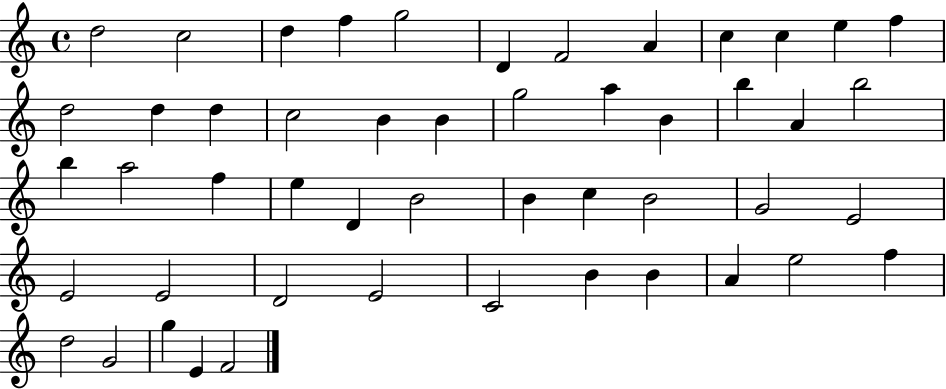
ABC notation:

X:1
T:
M:C
L:1/8
K:C
d4 c4 | d2 f2 g4 | D2 F4 A2 | c2 c2 e2 f2 |
d4 d2 d2 | c4 B2 B2 | g4 a2 B2 | b2 A2 b4 |
b2 a4 f2 | e2 D2 B4 | B2 c2 B4 | G4 E4 |
E4 E4 | D4 E4 | C4 B2 B2 | A2 e4 f2 |
d4 G4 | g2 E2 F4 |]